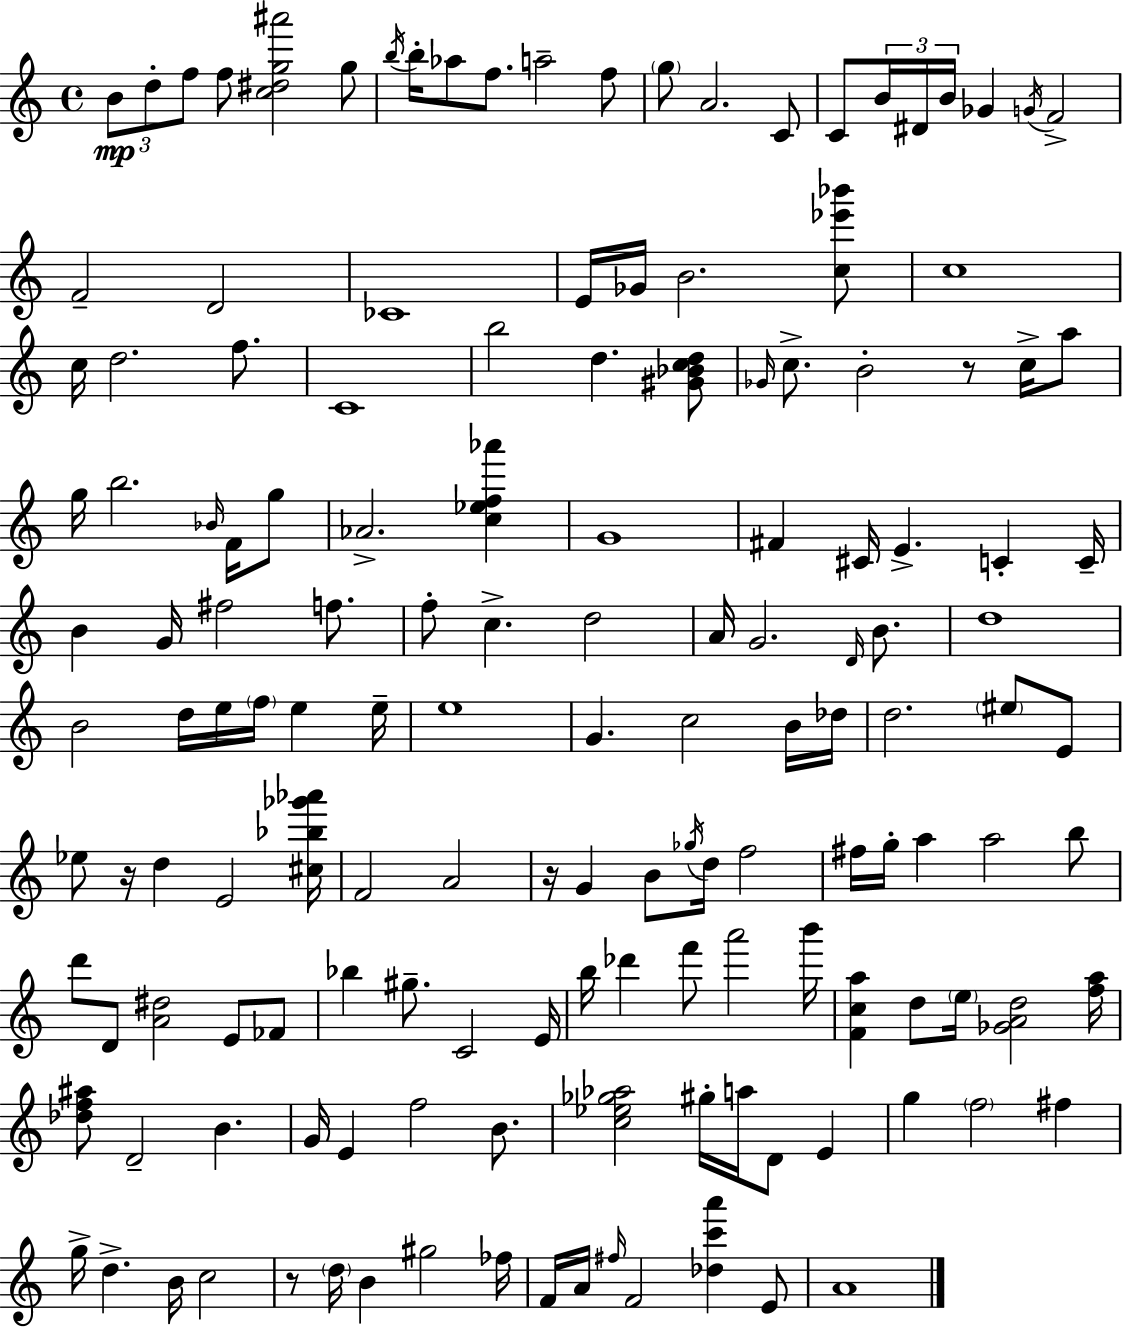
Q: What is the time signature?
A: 4/4